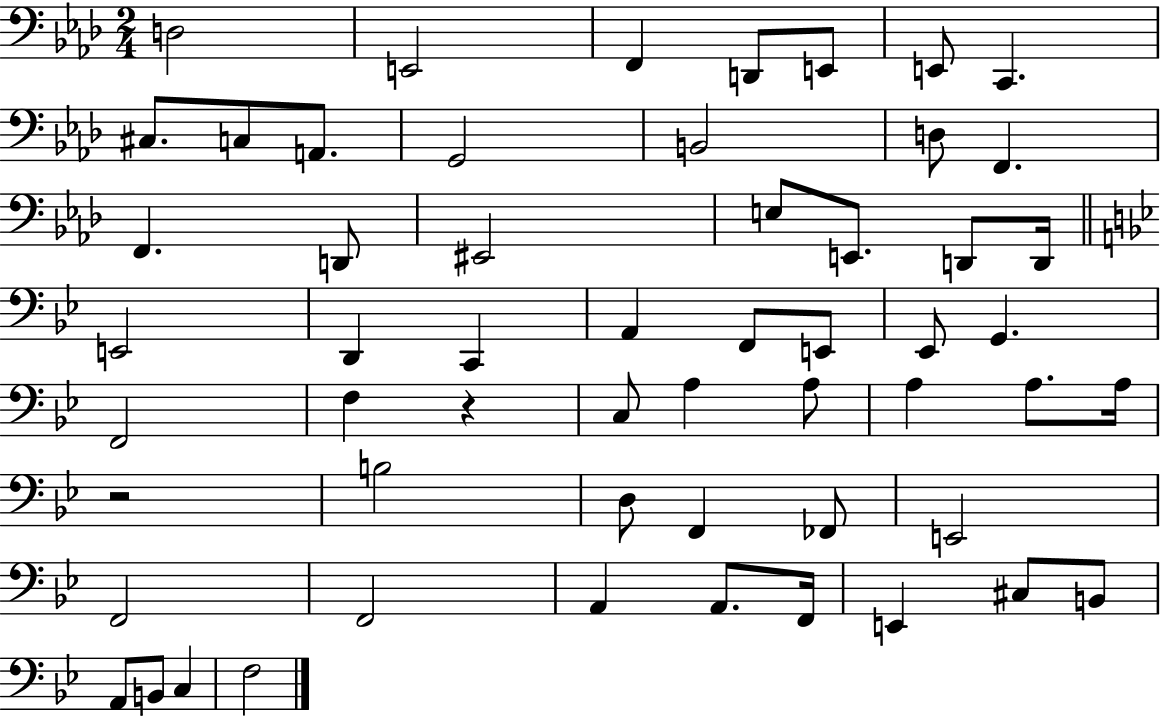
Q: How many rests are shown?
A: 2